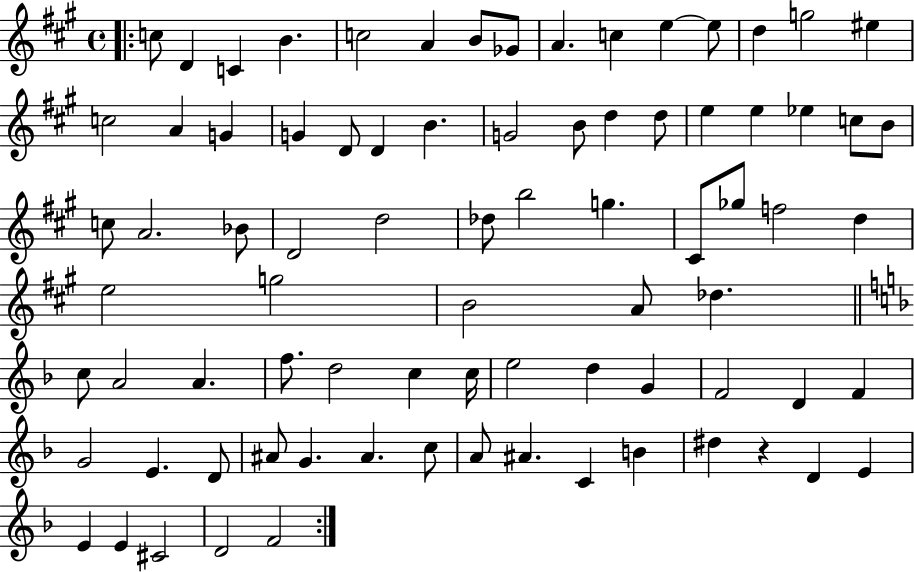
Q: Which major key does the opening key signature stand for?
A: A major